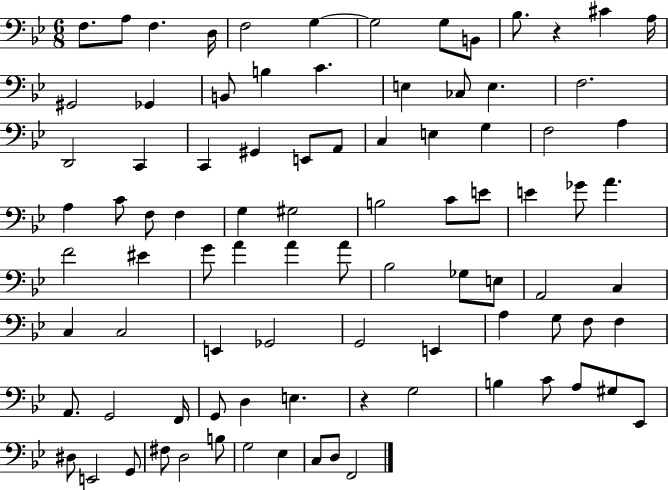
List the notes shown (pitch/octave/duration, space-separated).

F3/e. A3/e F3/q. D3/s F3/h G3/q G3/h G3/e B2/e Bb3/e. R/q C#4/q A3/s G#2/h Gb2/q B2/e B3/q C4/q. E3/q Cb3/e E3/q. F3/h. D2/h C2/q C2/q G#2/q E2/e A2/e C3/q E3/q G3/q F3/h A3/q A3/q C4/e F3/e F3/q G3/q G#3/h B3/h C4/e E4/e E4/q Gb4/e A4/q. F4/h E#4/q G4/e A4/q A4/q A4/e Bb3/h Gb3/e E3/e A2/h C3/q C3/q C3/h E2/q Gb2/h G2/h E2/q A3/q G3/e F3/e F3/q A2/e. G2/h F2/s G2/e D3/q E3/q. R/q G3/h B3/q C4/e A3/e G#3/e Eb2/e D#3/e E2/h G2/e F#3/e D3/h B3/e G3/h Eb3/q C3/e D3/e F2/h